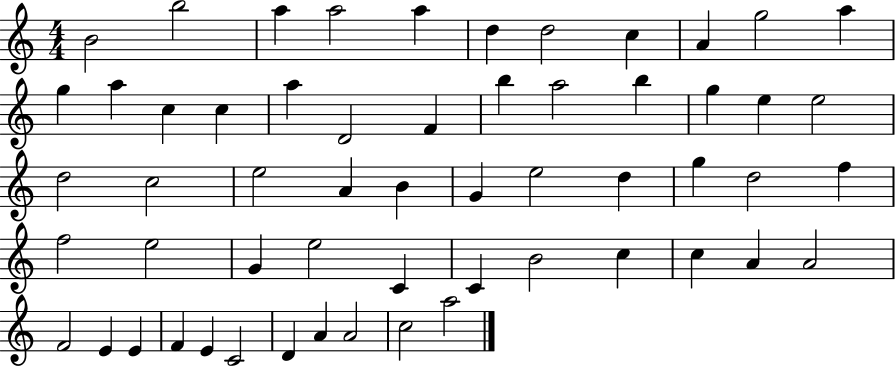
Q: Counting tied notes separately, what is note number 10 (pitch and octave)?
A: G5